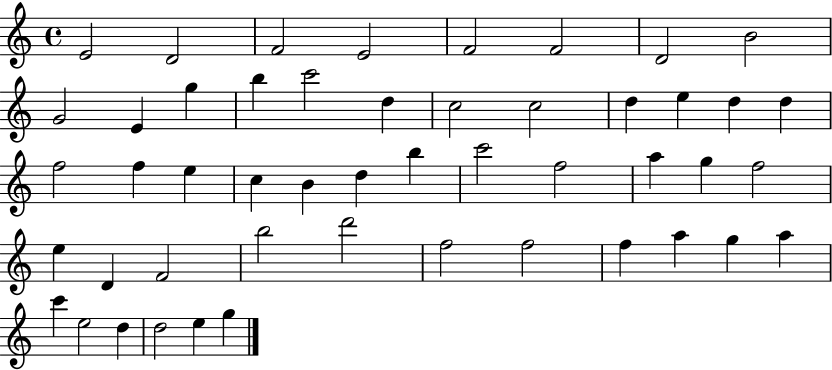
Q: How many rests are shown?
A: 0